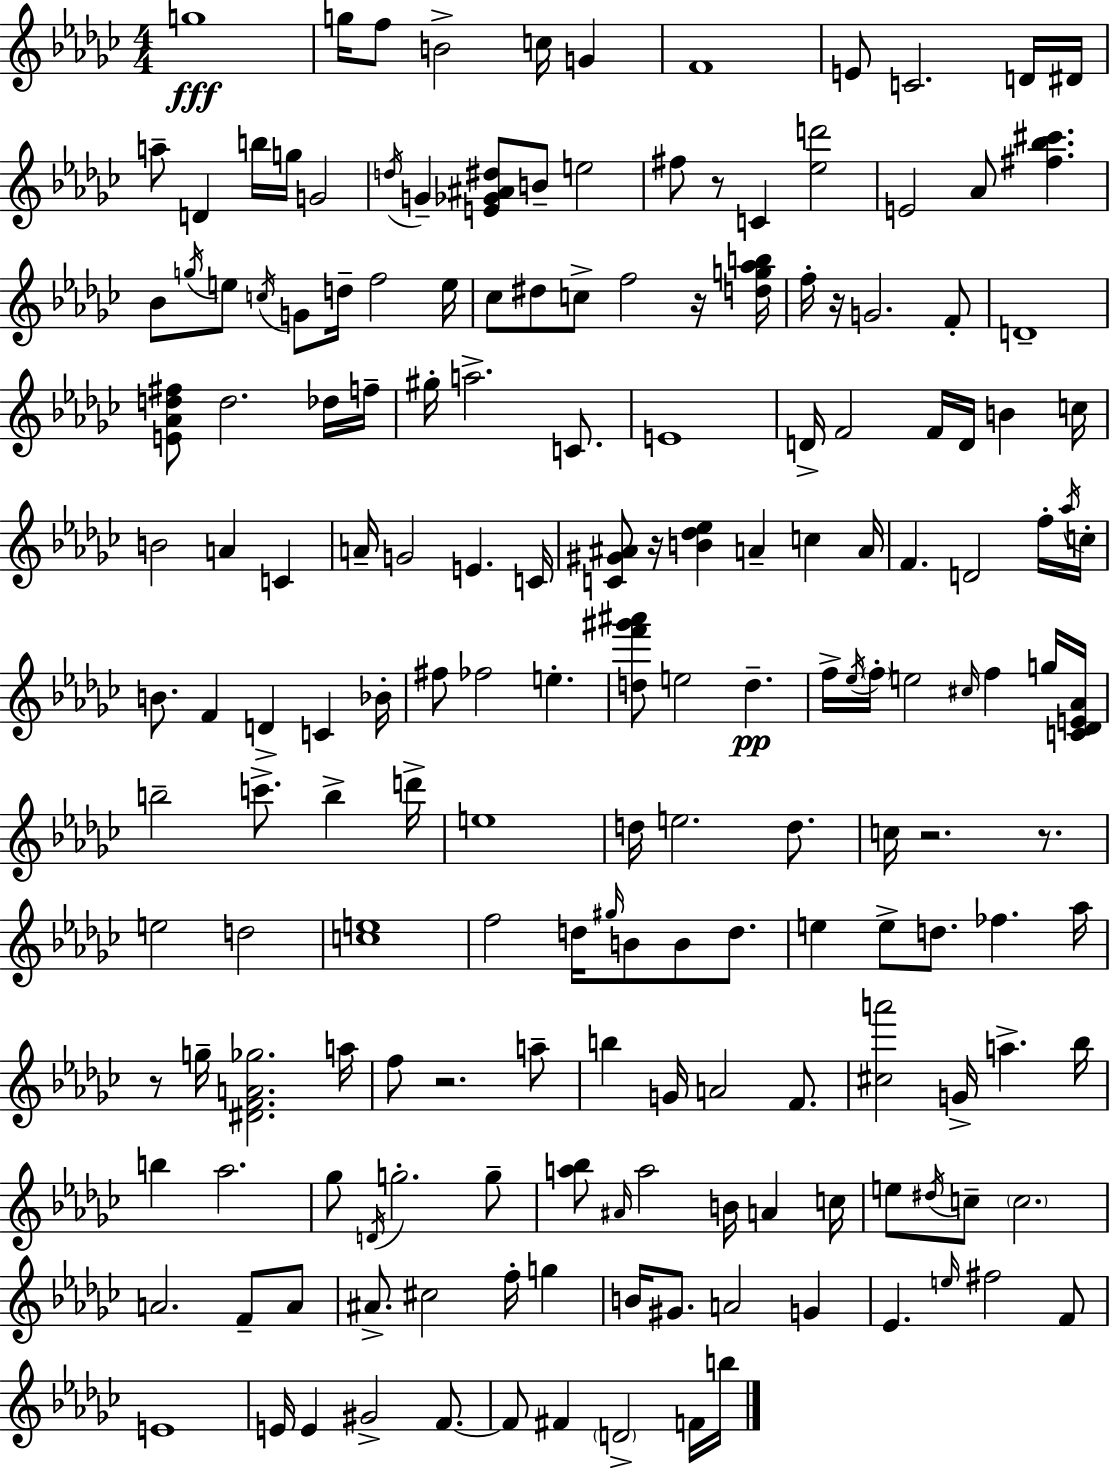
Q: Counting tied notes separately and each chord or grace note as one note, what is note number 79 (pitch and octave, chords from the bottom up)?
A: C4